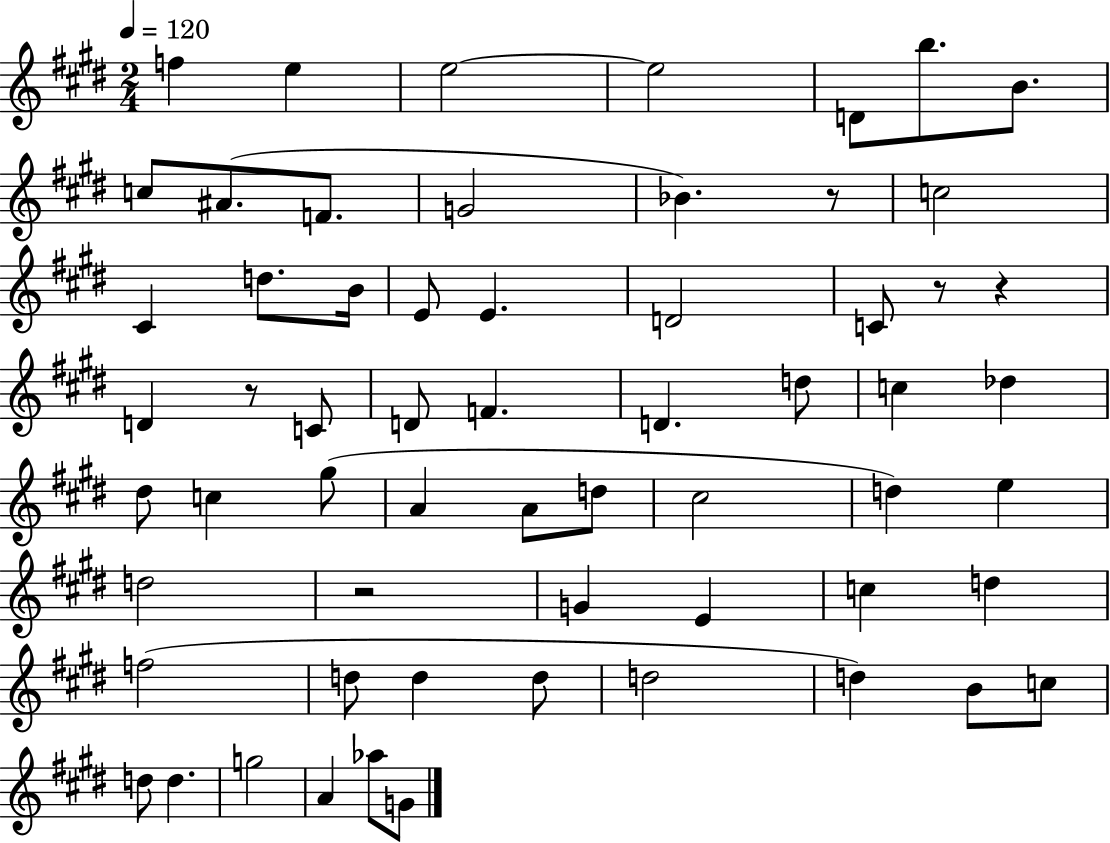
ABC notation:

X:1
T:
M:2/4
L:1/8
Q:1/4=120
K:E
=f2 e2 | e4- | e4 | =D b3/2 B3/2 |
=c (^A3/2 =F3/2 | =G4 | _B3) z | =c4 |
C2 =d3/2 B/2 | E E3 | =D4 | =C z z2 |
=D2 z =C | =D =F3 | =D3 =d | =c2 _d2 |
d =c2 (g | A2 A =d | c4 | =d2) e2 |
=d4 | z4 | =G2 E2 | =c2 =d2 |
(=f4 | =d =d2 =d | =d4 | =d2) B =c |
=d =d3 | =g4 | A2 _a =G |]